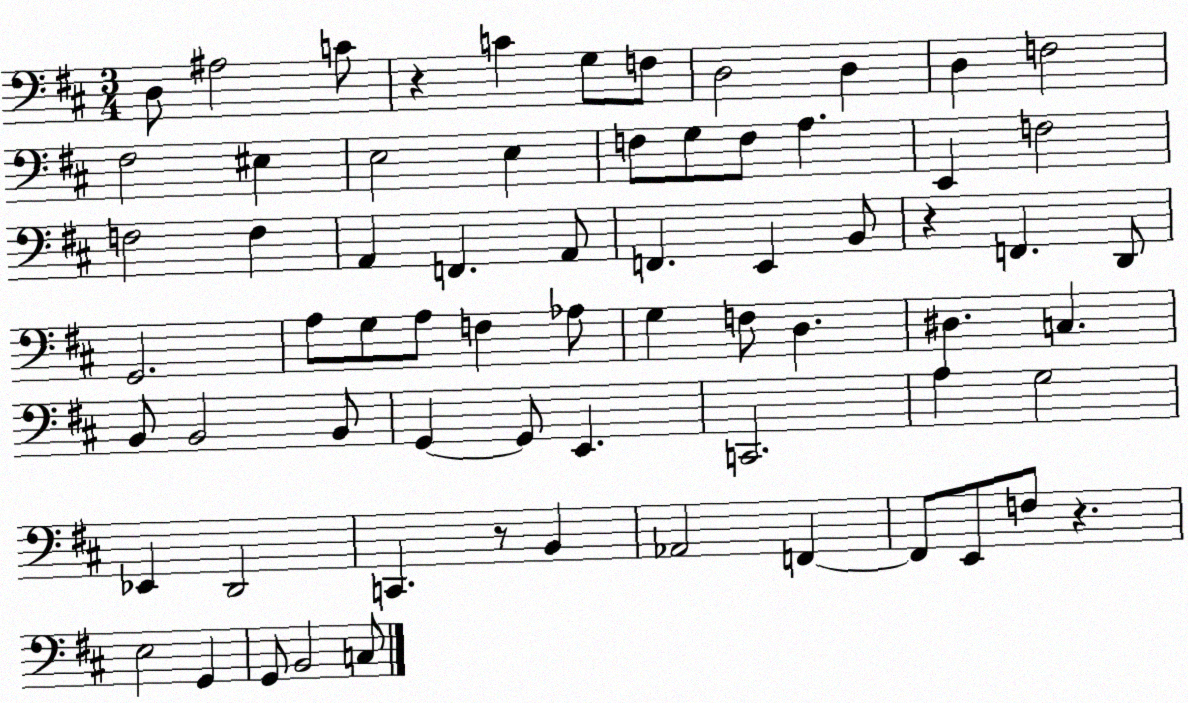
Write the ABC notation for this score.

X:1
T:
M:3/4
L:1/8
K:D clef=bass
D, ^A,4 =C | z2 =C2 G, =F, | D,4 D,2 | D,2 =F,4 |
F,4 ^E,2 | E,4 E,2 | =F, G, =F, A,3 | E,,2 =F,4 |
=F,4 =F,2 | A,,2 =F,,3 A,, | =F,,3 E,,2 B,, | z2 =F,,3 D,, |
G,,6 | A, G, A, =F,2 _A, | G,2 =F, D,3 | ^D,3 =C,3 |
B,, B,,4 B,, | G,,2- G,, E,,3 | =C,,6 | A,2 G,4 |
_E,,2 D,,4 | =C,,3 z B,,2 | _A,,4 =F,,2- | =F,, E,, =F, z3 |
E,4 G,,2 | G,, B,,4 =C, |]